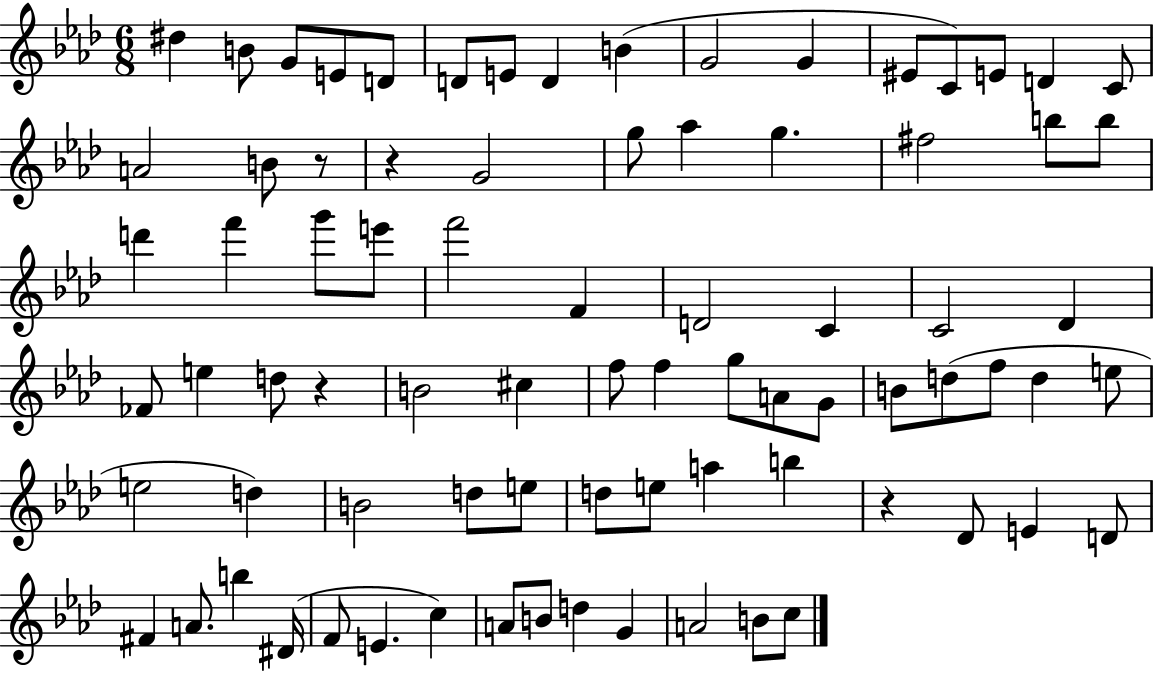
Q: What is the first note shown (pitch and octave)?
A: D#5